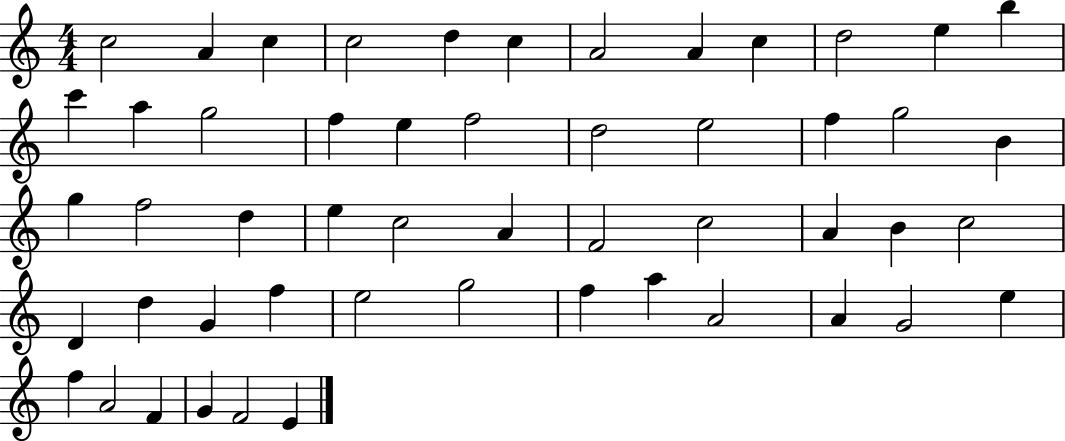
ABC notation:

X:1
T:
M:4/4
L:1/8
K:C
c4 A2 c2 | c4 d2 c2 | A4 A2 c2 | d4 e2 b2 |
c'2 a2 g4 | f2 e2 f4 | d4 e4 | f2 g4 B2 |
g2 f4 d2 | e2 c4 A2 | F4 c4 | A2 B2 c4 |
D2 d2 G2 f2 | e4 g4 | f2 a2 A4 | A2 G4 e2 |
f2 A4 F2 | G2 F4 E2 |]